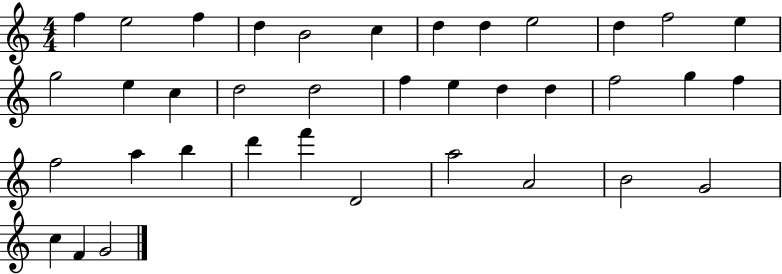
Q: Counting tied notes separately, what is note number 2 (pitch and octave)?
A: E5